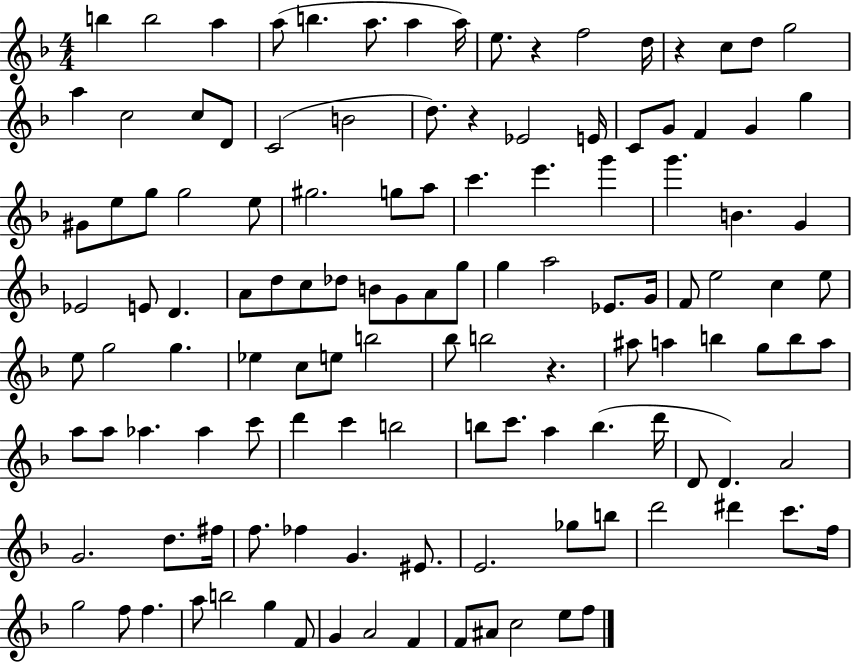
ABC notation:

X:1
T:
M:4/4
L:1/8
K:F
=b2 =b4 a2 | (a =b3 a3/2 a2 a/2) | e3/2 z2 f4 d/2 | z2 c d g4 |
a2 c4 c D | (C4 =B4 | d3/2) z2 _E4 =E/2 | C G F2 G2 g2 |
^G e =g =g4 e | ^g6 =g a | c'3 e'3 g'2 | g'3 =B3 G2 |
_E4 =E D3 | A d c _d =B G A g | g2 a4 _E3/2 G/2 | F e4 c2 e |
e g4 g3 | _e2 c =e =b4 | b =b4 z3 | ^a =a2 =b2 g =b =a |
a a _a3 _a2 c' | d'2 c'2 =b4 | =b c'3/2 a2 (=b3 d'/2 | D D3) A4 |
G6 d3/2 ^f/2 | f3/2 _f2 G3 ^E3/2 | E6 _g =b | d'4 ^d'2 c'3/2 f/2 |
g4 f f3 | a =b4 g2 F | G2 A4 F2 | F ^A c4 e f |]